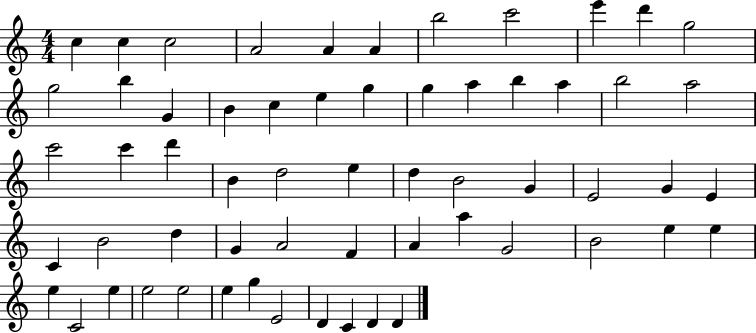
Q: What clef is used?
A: treble